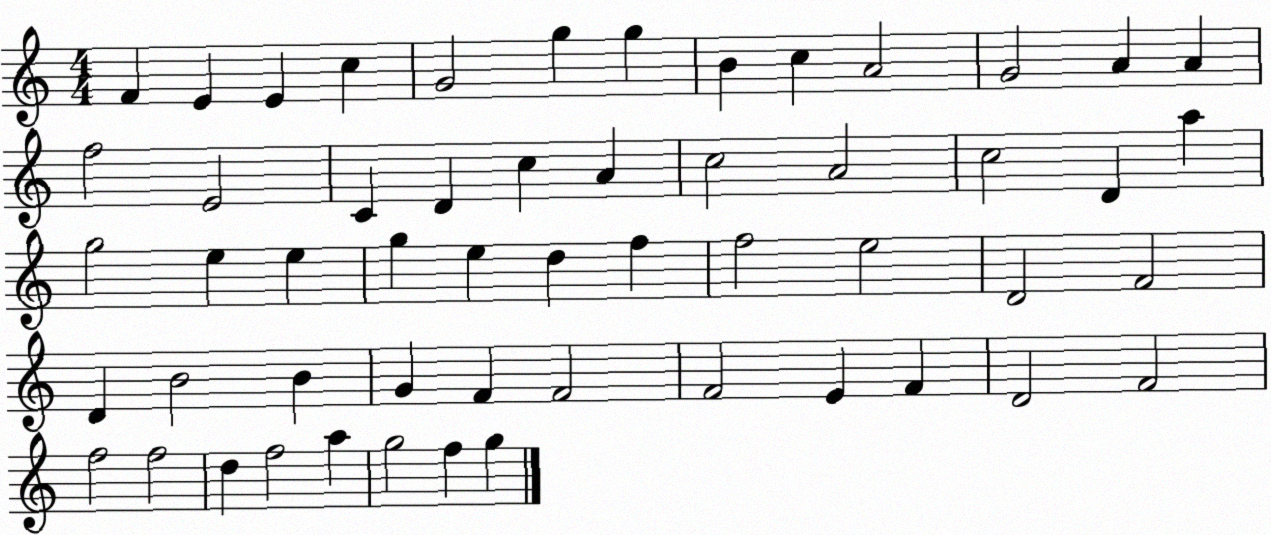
X:1
T:
M:4/4
L:1/8
K:C
F2 E2 E2 c2 | G4 g2 g2 | B2 c2 A4 | G4 A2 A2 |
f4 E4 | C2 D2 c2 A2 | c4 A4 | c4 D2 a2 |
g4 e2 e2 | g2 e2 d2 f2 | f4 e4 | D4 F4 |
D2 B4 B2 | G2 F2 F4 | F4 E2 F2 | D4 F4 |
f4 f4 | d2 f4 a2 | g4 f2 g2 |]